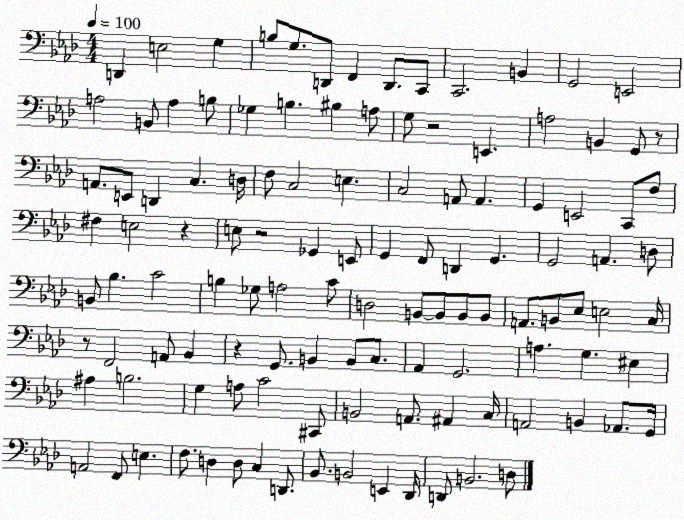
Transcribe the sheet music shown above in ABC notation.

X:1
T:
M:4/4
L:1/8
Q:1/4=100
K:Ab clef=bass
=D,,2 =E,4 G,2 | =B, G,3/2 =D,, F,,2 =D,,3/2 C,, | C,,6 =B,,2 | G,,4 =E,,4 |
=A,4 =B,, =A,2 =B, | _G,2 =B,3 ^B,2 =A, | G, z4 =E,,3 | =A,4 =B,,2 G,, z |
=A,,3/2 =E,, =D,,2 C,3 =D,/2 | F, C,4 =E,3 | C,4 =A,, =A,,3 | G,,2 =E,,4 C,, F, |
^F,2 =E,4 z2 | =E, z4 _G,,2 =E,, | G,,2 F,, =D,,2 G,,3 | G,,4 =A,,3 =D, |
=B,, _B,3 C4 | =B,2 _G, =A,4 C | =D,4 =B,,- =B,, =B,, =B,, | =A,,3/2 =B,, E, =E,4 C,/2 |
z F,,4 =A,, B,,2 | z2 G,,3/2 =B,,2 =B,, C,3/2 | A,,2 G,,6 | =A,3 G,3 ^E,2 |
^A,2 =B,6 | G,2 =A, C4 ^C,, | =B,,4 =A,,3/2 ^A,,2 C,/2 | =A,,4 =B,,2 _A,,3/2 G,,/2 |
=A,,4 F,, =E,3 | F,3/2 =D,2 =D, C,2 =D,,3/2 | B,,3/2 =B,,4 =E,,2 D,,/2 | =D,, =B,,6 =D, |]